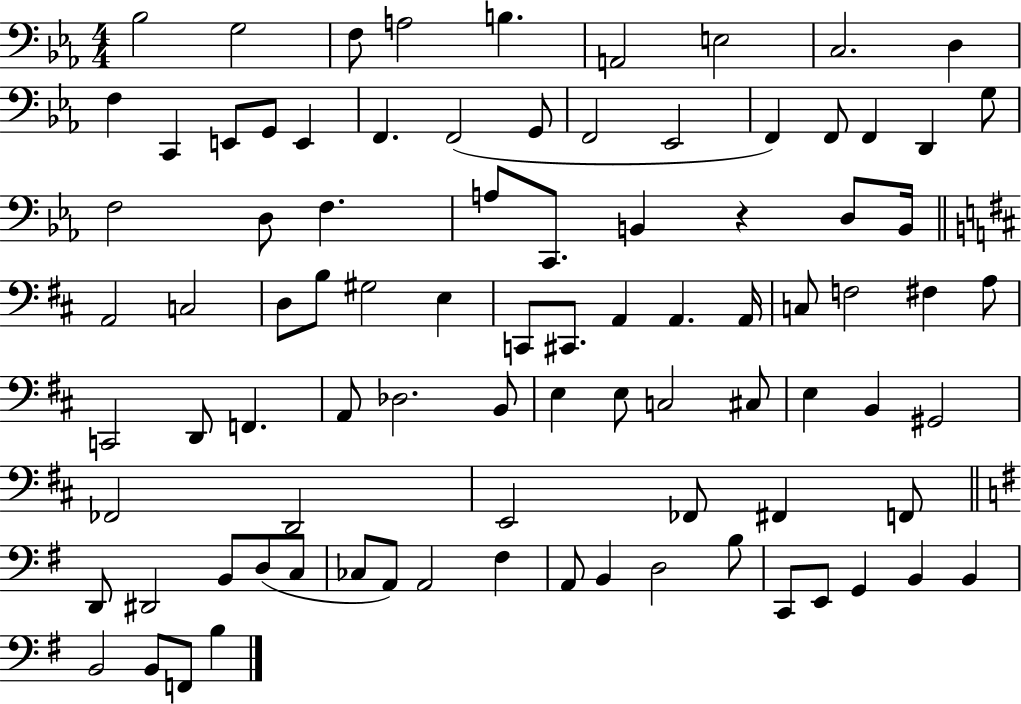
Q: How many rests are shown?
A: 1